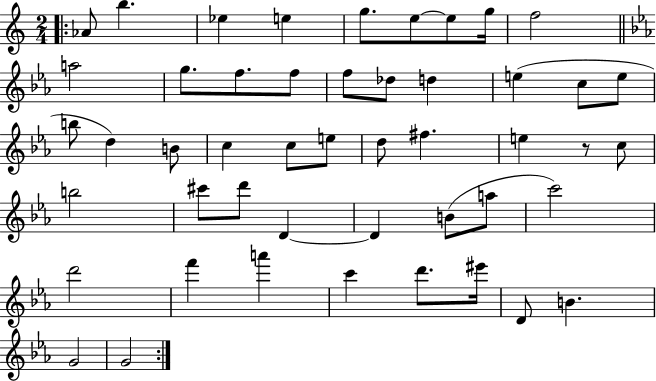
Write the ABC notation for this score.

X:1
T:
M:2/4
L:1/8
K:C
|: _A b3 | _e2 =e2 | g3/2 e- e g/2 | f4 ||
K:Eb
=a4 | g3/2 f3/2 f | f _d =d2 | (=e2 c =e |
=b d2) =B | c2 c =e | d ^f3 | =e2 z c |
=b4 | ^c' d' D2- | D2 (=B =a | c'4) |
d'4 | f'2 =a'2 | c'2 d'3/2 ^e'/2 | D =B3 |
G4 | G4 :|